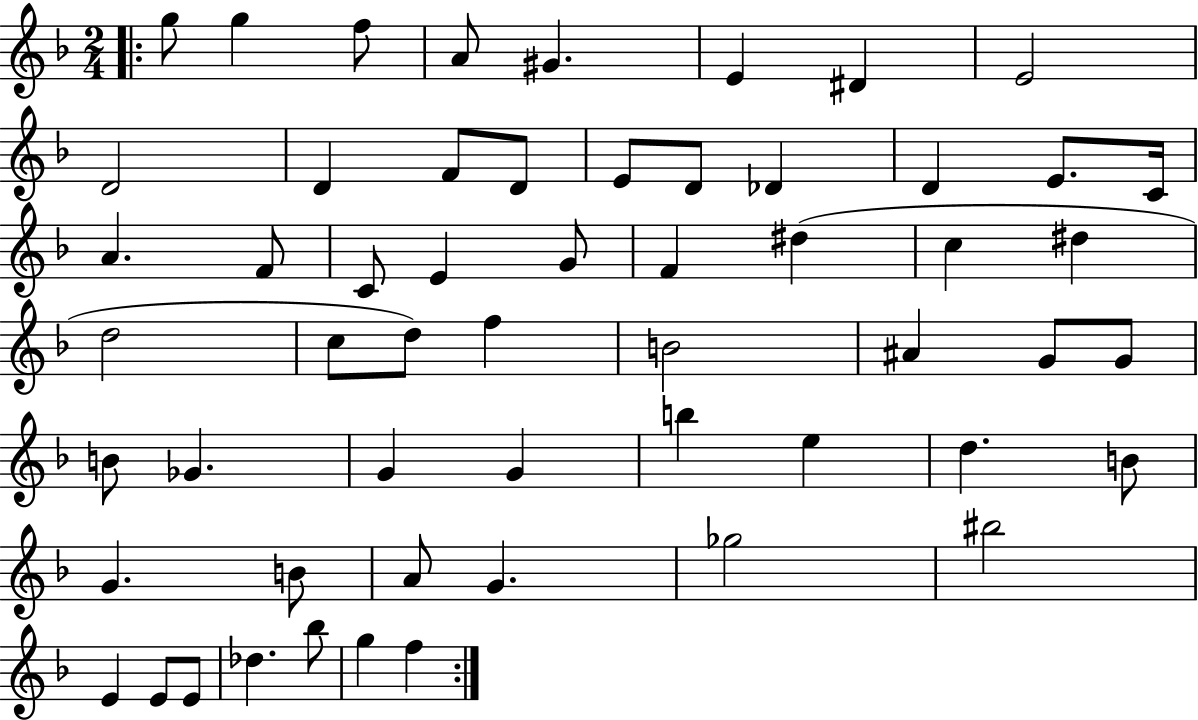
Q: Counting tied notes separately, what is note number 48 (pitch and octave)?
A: Gb5